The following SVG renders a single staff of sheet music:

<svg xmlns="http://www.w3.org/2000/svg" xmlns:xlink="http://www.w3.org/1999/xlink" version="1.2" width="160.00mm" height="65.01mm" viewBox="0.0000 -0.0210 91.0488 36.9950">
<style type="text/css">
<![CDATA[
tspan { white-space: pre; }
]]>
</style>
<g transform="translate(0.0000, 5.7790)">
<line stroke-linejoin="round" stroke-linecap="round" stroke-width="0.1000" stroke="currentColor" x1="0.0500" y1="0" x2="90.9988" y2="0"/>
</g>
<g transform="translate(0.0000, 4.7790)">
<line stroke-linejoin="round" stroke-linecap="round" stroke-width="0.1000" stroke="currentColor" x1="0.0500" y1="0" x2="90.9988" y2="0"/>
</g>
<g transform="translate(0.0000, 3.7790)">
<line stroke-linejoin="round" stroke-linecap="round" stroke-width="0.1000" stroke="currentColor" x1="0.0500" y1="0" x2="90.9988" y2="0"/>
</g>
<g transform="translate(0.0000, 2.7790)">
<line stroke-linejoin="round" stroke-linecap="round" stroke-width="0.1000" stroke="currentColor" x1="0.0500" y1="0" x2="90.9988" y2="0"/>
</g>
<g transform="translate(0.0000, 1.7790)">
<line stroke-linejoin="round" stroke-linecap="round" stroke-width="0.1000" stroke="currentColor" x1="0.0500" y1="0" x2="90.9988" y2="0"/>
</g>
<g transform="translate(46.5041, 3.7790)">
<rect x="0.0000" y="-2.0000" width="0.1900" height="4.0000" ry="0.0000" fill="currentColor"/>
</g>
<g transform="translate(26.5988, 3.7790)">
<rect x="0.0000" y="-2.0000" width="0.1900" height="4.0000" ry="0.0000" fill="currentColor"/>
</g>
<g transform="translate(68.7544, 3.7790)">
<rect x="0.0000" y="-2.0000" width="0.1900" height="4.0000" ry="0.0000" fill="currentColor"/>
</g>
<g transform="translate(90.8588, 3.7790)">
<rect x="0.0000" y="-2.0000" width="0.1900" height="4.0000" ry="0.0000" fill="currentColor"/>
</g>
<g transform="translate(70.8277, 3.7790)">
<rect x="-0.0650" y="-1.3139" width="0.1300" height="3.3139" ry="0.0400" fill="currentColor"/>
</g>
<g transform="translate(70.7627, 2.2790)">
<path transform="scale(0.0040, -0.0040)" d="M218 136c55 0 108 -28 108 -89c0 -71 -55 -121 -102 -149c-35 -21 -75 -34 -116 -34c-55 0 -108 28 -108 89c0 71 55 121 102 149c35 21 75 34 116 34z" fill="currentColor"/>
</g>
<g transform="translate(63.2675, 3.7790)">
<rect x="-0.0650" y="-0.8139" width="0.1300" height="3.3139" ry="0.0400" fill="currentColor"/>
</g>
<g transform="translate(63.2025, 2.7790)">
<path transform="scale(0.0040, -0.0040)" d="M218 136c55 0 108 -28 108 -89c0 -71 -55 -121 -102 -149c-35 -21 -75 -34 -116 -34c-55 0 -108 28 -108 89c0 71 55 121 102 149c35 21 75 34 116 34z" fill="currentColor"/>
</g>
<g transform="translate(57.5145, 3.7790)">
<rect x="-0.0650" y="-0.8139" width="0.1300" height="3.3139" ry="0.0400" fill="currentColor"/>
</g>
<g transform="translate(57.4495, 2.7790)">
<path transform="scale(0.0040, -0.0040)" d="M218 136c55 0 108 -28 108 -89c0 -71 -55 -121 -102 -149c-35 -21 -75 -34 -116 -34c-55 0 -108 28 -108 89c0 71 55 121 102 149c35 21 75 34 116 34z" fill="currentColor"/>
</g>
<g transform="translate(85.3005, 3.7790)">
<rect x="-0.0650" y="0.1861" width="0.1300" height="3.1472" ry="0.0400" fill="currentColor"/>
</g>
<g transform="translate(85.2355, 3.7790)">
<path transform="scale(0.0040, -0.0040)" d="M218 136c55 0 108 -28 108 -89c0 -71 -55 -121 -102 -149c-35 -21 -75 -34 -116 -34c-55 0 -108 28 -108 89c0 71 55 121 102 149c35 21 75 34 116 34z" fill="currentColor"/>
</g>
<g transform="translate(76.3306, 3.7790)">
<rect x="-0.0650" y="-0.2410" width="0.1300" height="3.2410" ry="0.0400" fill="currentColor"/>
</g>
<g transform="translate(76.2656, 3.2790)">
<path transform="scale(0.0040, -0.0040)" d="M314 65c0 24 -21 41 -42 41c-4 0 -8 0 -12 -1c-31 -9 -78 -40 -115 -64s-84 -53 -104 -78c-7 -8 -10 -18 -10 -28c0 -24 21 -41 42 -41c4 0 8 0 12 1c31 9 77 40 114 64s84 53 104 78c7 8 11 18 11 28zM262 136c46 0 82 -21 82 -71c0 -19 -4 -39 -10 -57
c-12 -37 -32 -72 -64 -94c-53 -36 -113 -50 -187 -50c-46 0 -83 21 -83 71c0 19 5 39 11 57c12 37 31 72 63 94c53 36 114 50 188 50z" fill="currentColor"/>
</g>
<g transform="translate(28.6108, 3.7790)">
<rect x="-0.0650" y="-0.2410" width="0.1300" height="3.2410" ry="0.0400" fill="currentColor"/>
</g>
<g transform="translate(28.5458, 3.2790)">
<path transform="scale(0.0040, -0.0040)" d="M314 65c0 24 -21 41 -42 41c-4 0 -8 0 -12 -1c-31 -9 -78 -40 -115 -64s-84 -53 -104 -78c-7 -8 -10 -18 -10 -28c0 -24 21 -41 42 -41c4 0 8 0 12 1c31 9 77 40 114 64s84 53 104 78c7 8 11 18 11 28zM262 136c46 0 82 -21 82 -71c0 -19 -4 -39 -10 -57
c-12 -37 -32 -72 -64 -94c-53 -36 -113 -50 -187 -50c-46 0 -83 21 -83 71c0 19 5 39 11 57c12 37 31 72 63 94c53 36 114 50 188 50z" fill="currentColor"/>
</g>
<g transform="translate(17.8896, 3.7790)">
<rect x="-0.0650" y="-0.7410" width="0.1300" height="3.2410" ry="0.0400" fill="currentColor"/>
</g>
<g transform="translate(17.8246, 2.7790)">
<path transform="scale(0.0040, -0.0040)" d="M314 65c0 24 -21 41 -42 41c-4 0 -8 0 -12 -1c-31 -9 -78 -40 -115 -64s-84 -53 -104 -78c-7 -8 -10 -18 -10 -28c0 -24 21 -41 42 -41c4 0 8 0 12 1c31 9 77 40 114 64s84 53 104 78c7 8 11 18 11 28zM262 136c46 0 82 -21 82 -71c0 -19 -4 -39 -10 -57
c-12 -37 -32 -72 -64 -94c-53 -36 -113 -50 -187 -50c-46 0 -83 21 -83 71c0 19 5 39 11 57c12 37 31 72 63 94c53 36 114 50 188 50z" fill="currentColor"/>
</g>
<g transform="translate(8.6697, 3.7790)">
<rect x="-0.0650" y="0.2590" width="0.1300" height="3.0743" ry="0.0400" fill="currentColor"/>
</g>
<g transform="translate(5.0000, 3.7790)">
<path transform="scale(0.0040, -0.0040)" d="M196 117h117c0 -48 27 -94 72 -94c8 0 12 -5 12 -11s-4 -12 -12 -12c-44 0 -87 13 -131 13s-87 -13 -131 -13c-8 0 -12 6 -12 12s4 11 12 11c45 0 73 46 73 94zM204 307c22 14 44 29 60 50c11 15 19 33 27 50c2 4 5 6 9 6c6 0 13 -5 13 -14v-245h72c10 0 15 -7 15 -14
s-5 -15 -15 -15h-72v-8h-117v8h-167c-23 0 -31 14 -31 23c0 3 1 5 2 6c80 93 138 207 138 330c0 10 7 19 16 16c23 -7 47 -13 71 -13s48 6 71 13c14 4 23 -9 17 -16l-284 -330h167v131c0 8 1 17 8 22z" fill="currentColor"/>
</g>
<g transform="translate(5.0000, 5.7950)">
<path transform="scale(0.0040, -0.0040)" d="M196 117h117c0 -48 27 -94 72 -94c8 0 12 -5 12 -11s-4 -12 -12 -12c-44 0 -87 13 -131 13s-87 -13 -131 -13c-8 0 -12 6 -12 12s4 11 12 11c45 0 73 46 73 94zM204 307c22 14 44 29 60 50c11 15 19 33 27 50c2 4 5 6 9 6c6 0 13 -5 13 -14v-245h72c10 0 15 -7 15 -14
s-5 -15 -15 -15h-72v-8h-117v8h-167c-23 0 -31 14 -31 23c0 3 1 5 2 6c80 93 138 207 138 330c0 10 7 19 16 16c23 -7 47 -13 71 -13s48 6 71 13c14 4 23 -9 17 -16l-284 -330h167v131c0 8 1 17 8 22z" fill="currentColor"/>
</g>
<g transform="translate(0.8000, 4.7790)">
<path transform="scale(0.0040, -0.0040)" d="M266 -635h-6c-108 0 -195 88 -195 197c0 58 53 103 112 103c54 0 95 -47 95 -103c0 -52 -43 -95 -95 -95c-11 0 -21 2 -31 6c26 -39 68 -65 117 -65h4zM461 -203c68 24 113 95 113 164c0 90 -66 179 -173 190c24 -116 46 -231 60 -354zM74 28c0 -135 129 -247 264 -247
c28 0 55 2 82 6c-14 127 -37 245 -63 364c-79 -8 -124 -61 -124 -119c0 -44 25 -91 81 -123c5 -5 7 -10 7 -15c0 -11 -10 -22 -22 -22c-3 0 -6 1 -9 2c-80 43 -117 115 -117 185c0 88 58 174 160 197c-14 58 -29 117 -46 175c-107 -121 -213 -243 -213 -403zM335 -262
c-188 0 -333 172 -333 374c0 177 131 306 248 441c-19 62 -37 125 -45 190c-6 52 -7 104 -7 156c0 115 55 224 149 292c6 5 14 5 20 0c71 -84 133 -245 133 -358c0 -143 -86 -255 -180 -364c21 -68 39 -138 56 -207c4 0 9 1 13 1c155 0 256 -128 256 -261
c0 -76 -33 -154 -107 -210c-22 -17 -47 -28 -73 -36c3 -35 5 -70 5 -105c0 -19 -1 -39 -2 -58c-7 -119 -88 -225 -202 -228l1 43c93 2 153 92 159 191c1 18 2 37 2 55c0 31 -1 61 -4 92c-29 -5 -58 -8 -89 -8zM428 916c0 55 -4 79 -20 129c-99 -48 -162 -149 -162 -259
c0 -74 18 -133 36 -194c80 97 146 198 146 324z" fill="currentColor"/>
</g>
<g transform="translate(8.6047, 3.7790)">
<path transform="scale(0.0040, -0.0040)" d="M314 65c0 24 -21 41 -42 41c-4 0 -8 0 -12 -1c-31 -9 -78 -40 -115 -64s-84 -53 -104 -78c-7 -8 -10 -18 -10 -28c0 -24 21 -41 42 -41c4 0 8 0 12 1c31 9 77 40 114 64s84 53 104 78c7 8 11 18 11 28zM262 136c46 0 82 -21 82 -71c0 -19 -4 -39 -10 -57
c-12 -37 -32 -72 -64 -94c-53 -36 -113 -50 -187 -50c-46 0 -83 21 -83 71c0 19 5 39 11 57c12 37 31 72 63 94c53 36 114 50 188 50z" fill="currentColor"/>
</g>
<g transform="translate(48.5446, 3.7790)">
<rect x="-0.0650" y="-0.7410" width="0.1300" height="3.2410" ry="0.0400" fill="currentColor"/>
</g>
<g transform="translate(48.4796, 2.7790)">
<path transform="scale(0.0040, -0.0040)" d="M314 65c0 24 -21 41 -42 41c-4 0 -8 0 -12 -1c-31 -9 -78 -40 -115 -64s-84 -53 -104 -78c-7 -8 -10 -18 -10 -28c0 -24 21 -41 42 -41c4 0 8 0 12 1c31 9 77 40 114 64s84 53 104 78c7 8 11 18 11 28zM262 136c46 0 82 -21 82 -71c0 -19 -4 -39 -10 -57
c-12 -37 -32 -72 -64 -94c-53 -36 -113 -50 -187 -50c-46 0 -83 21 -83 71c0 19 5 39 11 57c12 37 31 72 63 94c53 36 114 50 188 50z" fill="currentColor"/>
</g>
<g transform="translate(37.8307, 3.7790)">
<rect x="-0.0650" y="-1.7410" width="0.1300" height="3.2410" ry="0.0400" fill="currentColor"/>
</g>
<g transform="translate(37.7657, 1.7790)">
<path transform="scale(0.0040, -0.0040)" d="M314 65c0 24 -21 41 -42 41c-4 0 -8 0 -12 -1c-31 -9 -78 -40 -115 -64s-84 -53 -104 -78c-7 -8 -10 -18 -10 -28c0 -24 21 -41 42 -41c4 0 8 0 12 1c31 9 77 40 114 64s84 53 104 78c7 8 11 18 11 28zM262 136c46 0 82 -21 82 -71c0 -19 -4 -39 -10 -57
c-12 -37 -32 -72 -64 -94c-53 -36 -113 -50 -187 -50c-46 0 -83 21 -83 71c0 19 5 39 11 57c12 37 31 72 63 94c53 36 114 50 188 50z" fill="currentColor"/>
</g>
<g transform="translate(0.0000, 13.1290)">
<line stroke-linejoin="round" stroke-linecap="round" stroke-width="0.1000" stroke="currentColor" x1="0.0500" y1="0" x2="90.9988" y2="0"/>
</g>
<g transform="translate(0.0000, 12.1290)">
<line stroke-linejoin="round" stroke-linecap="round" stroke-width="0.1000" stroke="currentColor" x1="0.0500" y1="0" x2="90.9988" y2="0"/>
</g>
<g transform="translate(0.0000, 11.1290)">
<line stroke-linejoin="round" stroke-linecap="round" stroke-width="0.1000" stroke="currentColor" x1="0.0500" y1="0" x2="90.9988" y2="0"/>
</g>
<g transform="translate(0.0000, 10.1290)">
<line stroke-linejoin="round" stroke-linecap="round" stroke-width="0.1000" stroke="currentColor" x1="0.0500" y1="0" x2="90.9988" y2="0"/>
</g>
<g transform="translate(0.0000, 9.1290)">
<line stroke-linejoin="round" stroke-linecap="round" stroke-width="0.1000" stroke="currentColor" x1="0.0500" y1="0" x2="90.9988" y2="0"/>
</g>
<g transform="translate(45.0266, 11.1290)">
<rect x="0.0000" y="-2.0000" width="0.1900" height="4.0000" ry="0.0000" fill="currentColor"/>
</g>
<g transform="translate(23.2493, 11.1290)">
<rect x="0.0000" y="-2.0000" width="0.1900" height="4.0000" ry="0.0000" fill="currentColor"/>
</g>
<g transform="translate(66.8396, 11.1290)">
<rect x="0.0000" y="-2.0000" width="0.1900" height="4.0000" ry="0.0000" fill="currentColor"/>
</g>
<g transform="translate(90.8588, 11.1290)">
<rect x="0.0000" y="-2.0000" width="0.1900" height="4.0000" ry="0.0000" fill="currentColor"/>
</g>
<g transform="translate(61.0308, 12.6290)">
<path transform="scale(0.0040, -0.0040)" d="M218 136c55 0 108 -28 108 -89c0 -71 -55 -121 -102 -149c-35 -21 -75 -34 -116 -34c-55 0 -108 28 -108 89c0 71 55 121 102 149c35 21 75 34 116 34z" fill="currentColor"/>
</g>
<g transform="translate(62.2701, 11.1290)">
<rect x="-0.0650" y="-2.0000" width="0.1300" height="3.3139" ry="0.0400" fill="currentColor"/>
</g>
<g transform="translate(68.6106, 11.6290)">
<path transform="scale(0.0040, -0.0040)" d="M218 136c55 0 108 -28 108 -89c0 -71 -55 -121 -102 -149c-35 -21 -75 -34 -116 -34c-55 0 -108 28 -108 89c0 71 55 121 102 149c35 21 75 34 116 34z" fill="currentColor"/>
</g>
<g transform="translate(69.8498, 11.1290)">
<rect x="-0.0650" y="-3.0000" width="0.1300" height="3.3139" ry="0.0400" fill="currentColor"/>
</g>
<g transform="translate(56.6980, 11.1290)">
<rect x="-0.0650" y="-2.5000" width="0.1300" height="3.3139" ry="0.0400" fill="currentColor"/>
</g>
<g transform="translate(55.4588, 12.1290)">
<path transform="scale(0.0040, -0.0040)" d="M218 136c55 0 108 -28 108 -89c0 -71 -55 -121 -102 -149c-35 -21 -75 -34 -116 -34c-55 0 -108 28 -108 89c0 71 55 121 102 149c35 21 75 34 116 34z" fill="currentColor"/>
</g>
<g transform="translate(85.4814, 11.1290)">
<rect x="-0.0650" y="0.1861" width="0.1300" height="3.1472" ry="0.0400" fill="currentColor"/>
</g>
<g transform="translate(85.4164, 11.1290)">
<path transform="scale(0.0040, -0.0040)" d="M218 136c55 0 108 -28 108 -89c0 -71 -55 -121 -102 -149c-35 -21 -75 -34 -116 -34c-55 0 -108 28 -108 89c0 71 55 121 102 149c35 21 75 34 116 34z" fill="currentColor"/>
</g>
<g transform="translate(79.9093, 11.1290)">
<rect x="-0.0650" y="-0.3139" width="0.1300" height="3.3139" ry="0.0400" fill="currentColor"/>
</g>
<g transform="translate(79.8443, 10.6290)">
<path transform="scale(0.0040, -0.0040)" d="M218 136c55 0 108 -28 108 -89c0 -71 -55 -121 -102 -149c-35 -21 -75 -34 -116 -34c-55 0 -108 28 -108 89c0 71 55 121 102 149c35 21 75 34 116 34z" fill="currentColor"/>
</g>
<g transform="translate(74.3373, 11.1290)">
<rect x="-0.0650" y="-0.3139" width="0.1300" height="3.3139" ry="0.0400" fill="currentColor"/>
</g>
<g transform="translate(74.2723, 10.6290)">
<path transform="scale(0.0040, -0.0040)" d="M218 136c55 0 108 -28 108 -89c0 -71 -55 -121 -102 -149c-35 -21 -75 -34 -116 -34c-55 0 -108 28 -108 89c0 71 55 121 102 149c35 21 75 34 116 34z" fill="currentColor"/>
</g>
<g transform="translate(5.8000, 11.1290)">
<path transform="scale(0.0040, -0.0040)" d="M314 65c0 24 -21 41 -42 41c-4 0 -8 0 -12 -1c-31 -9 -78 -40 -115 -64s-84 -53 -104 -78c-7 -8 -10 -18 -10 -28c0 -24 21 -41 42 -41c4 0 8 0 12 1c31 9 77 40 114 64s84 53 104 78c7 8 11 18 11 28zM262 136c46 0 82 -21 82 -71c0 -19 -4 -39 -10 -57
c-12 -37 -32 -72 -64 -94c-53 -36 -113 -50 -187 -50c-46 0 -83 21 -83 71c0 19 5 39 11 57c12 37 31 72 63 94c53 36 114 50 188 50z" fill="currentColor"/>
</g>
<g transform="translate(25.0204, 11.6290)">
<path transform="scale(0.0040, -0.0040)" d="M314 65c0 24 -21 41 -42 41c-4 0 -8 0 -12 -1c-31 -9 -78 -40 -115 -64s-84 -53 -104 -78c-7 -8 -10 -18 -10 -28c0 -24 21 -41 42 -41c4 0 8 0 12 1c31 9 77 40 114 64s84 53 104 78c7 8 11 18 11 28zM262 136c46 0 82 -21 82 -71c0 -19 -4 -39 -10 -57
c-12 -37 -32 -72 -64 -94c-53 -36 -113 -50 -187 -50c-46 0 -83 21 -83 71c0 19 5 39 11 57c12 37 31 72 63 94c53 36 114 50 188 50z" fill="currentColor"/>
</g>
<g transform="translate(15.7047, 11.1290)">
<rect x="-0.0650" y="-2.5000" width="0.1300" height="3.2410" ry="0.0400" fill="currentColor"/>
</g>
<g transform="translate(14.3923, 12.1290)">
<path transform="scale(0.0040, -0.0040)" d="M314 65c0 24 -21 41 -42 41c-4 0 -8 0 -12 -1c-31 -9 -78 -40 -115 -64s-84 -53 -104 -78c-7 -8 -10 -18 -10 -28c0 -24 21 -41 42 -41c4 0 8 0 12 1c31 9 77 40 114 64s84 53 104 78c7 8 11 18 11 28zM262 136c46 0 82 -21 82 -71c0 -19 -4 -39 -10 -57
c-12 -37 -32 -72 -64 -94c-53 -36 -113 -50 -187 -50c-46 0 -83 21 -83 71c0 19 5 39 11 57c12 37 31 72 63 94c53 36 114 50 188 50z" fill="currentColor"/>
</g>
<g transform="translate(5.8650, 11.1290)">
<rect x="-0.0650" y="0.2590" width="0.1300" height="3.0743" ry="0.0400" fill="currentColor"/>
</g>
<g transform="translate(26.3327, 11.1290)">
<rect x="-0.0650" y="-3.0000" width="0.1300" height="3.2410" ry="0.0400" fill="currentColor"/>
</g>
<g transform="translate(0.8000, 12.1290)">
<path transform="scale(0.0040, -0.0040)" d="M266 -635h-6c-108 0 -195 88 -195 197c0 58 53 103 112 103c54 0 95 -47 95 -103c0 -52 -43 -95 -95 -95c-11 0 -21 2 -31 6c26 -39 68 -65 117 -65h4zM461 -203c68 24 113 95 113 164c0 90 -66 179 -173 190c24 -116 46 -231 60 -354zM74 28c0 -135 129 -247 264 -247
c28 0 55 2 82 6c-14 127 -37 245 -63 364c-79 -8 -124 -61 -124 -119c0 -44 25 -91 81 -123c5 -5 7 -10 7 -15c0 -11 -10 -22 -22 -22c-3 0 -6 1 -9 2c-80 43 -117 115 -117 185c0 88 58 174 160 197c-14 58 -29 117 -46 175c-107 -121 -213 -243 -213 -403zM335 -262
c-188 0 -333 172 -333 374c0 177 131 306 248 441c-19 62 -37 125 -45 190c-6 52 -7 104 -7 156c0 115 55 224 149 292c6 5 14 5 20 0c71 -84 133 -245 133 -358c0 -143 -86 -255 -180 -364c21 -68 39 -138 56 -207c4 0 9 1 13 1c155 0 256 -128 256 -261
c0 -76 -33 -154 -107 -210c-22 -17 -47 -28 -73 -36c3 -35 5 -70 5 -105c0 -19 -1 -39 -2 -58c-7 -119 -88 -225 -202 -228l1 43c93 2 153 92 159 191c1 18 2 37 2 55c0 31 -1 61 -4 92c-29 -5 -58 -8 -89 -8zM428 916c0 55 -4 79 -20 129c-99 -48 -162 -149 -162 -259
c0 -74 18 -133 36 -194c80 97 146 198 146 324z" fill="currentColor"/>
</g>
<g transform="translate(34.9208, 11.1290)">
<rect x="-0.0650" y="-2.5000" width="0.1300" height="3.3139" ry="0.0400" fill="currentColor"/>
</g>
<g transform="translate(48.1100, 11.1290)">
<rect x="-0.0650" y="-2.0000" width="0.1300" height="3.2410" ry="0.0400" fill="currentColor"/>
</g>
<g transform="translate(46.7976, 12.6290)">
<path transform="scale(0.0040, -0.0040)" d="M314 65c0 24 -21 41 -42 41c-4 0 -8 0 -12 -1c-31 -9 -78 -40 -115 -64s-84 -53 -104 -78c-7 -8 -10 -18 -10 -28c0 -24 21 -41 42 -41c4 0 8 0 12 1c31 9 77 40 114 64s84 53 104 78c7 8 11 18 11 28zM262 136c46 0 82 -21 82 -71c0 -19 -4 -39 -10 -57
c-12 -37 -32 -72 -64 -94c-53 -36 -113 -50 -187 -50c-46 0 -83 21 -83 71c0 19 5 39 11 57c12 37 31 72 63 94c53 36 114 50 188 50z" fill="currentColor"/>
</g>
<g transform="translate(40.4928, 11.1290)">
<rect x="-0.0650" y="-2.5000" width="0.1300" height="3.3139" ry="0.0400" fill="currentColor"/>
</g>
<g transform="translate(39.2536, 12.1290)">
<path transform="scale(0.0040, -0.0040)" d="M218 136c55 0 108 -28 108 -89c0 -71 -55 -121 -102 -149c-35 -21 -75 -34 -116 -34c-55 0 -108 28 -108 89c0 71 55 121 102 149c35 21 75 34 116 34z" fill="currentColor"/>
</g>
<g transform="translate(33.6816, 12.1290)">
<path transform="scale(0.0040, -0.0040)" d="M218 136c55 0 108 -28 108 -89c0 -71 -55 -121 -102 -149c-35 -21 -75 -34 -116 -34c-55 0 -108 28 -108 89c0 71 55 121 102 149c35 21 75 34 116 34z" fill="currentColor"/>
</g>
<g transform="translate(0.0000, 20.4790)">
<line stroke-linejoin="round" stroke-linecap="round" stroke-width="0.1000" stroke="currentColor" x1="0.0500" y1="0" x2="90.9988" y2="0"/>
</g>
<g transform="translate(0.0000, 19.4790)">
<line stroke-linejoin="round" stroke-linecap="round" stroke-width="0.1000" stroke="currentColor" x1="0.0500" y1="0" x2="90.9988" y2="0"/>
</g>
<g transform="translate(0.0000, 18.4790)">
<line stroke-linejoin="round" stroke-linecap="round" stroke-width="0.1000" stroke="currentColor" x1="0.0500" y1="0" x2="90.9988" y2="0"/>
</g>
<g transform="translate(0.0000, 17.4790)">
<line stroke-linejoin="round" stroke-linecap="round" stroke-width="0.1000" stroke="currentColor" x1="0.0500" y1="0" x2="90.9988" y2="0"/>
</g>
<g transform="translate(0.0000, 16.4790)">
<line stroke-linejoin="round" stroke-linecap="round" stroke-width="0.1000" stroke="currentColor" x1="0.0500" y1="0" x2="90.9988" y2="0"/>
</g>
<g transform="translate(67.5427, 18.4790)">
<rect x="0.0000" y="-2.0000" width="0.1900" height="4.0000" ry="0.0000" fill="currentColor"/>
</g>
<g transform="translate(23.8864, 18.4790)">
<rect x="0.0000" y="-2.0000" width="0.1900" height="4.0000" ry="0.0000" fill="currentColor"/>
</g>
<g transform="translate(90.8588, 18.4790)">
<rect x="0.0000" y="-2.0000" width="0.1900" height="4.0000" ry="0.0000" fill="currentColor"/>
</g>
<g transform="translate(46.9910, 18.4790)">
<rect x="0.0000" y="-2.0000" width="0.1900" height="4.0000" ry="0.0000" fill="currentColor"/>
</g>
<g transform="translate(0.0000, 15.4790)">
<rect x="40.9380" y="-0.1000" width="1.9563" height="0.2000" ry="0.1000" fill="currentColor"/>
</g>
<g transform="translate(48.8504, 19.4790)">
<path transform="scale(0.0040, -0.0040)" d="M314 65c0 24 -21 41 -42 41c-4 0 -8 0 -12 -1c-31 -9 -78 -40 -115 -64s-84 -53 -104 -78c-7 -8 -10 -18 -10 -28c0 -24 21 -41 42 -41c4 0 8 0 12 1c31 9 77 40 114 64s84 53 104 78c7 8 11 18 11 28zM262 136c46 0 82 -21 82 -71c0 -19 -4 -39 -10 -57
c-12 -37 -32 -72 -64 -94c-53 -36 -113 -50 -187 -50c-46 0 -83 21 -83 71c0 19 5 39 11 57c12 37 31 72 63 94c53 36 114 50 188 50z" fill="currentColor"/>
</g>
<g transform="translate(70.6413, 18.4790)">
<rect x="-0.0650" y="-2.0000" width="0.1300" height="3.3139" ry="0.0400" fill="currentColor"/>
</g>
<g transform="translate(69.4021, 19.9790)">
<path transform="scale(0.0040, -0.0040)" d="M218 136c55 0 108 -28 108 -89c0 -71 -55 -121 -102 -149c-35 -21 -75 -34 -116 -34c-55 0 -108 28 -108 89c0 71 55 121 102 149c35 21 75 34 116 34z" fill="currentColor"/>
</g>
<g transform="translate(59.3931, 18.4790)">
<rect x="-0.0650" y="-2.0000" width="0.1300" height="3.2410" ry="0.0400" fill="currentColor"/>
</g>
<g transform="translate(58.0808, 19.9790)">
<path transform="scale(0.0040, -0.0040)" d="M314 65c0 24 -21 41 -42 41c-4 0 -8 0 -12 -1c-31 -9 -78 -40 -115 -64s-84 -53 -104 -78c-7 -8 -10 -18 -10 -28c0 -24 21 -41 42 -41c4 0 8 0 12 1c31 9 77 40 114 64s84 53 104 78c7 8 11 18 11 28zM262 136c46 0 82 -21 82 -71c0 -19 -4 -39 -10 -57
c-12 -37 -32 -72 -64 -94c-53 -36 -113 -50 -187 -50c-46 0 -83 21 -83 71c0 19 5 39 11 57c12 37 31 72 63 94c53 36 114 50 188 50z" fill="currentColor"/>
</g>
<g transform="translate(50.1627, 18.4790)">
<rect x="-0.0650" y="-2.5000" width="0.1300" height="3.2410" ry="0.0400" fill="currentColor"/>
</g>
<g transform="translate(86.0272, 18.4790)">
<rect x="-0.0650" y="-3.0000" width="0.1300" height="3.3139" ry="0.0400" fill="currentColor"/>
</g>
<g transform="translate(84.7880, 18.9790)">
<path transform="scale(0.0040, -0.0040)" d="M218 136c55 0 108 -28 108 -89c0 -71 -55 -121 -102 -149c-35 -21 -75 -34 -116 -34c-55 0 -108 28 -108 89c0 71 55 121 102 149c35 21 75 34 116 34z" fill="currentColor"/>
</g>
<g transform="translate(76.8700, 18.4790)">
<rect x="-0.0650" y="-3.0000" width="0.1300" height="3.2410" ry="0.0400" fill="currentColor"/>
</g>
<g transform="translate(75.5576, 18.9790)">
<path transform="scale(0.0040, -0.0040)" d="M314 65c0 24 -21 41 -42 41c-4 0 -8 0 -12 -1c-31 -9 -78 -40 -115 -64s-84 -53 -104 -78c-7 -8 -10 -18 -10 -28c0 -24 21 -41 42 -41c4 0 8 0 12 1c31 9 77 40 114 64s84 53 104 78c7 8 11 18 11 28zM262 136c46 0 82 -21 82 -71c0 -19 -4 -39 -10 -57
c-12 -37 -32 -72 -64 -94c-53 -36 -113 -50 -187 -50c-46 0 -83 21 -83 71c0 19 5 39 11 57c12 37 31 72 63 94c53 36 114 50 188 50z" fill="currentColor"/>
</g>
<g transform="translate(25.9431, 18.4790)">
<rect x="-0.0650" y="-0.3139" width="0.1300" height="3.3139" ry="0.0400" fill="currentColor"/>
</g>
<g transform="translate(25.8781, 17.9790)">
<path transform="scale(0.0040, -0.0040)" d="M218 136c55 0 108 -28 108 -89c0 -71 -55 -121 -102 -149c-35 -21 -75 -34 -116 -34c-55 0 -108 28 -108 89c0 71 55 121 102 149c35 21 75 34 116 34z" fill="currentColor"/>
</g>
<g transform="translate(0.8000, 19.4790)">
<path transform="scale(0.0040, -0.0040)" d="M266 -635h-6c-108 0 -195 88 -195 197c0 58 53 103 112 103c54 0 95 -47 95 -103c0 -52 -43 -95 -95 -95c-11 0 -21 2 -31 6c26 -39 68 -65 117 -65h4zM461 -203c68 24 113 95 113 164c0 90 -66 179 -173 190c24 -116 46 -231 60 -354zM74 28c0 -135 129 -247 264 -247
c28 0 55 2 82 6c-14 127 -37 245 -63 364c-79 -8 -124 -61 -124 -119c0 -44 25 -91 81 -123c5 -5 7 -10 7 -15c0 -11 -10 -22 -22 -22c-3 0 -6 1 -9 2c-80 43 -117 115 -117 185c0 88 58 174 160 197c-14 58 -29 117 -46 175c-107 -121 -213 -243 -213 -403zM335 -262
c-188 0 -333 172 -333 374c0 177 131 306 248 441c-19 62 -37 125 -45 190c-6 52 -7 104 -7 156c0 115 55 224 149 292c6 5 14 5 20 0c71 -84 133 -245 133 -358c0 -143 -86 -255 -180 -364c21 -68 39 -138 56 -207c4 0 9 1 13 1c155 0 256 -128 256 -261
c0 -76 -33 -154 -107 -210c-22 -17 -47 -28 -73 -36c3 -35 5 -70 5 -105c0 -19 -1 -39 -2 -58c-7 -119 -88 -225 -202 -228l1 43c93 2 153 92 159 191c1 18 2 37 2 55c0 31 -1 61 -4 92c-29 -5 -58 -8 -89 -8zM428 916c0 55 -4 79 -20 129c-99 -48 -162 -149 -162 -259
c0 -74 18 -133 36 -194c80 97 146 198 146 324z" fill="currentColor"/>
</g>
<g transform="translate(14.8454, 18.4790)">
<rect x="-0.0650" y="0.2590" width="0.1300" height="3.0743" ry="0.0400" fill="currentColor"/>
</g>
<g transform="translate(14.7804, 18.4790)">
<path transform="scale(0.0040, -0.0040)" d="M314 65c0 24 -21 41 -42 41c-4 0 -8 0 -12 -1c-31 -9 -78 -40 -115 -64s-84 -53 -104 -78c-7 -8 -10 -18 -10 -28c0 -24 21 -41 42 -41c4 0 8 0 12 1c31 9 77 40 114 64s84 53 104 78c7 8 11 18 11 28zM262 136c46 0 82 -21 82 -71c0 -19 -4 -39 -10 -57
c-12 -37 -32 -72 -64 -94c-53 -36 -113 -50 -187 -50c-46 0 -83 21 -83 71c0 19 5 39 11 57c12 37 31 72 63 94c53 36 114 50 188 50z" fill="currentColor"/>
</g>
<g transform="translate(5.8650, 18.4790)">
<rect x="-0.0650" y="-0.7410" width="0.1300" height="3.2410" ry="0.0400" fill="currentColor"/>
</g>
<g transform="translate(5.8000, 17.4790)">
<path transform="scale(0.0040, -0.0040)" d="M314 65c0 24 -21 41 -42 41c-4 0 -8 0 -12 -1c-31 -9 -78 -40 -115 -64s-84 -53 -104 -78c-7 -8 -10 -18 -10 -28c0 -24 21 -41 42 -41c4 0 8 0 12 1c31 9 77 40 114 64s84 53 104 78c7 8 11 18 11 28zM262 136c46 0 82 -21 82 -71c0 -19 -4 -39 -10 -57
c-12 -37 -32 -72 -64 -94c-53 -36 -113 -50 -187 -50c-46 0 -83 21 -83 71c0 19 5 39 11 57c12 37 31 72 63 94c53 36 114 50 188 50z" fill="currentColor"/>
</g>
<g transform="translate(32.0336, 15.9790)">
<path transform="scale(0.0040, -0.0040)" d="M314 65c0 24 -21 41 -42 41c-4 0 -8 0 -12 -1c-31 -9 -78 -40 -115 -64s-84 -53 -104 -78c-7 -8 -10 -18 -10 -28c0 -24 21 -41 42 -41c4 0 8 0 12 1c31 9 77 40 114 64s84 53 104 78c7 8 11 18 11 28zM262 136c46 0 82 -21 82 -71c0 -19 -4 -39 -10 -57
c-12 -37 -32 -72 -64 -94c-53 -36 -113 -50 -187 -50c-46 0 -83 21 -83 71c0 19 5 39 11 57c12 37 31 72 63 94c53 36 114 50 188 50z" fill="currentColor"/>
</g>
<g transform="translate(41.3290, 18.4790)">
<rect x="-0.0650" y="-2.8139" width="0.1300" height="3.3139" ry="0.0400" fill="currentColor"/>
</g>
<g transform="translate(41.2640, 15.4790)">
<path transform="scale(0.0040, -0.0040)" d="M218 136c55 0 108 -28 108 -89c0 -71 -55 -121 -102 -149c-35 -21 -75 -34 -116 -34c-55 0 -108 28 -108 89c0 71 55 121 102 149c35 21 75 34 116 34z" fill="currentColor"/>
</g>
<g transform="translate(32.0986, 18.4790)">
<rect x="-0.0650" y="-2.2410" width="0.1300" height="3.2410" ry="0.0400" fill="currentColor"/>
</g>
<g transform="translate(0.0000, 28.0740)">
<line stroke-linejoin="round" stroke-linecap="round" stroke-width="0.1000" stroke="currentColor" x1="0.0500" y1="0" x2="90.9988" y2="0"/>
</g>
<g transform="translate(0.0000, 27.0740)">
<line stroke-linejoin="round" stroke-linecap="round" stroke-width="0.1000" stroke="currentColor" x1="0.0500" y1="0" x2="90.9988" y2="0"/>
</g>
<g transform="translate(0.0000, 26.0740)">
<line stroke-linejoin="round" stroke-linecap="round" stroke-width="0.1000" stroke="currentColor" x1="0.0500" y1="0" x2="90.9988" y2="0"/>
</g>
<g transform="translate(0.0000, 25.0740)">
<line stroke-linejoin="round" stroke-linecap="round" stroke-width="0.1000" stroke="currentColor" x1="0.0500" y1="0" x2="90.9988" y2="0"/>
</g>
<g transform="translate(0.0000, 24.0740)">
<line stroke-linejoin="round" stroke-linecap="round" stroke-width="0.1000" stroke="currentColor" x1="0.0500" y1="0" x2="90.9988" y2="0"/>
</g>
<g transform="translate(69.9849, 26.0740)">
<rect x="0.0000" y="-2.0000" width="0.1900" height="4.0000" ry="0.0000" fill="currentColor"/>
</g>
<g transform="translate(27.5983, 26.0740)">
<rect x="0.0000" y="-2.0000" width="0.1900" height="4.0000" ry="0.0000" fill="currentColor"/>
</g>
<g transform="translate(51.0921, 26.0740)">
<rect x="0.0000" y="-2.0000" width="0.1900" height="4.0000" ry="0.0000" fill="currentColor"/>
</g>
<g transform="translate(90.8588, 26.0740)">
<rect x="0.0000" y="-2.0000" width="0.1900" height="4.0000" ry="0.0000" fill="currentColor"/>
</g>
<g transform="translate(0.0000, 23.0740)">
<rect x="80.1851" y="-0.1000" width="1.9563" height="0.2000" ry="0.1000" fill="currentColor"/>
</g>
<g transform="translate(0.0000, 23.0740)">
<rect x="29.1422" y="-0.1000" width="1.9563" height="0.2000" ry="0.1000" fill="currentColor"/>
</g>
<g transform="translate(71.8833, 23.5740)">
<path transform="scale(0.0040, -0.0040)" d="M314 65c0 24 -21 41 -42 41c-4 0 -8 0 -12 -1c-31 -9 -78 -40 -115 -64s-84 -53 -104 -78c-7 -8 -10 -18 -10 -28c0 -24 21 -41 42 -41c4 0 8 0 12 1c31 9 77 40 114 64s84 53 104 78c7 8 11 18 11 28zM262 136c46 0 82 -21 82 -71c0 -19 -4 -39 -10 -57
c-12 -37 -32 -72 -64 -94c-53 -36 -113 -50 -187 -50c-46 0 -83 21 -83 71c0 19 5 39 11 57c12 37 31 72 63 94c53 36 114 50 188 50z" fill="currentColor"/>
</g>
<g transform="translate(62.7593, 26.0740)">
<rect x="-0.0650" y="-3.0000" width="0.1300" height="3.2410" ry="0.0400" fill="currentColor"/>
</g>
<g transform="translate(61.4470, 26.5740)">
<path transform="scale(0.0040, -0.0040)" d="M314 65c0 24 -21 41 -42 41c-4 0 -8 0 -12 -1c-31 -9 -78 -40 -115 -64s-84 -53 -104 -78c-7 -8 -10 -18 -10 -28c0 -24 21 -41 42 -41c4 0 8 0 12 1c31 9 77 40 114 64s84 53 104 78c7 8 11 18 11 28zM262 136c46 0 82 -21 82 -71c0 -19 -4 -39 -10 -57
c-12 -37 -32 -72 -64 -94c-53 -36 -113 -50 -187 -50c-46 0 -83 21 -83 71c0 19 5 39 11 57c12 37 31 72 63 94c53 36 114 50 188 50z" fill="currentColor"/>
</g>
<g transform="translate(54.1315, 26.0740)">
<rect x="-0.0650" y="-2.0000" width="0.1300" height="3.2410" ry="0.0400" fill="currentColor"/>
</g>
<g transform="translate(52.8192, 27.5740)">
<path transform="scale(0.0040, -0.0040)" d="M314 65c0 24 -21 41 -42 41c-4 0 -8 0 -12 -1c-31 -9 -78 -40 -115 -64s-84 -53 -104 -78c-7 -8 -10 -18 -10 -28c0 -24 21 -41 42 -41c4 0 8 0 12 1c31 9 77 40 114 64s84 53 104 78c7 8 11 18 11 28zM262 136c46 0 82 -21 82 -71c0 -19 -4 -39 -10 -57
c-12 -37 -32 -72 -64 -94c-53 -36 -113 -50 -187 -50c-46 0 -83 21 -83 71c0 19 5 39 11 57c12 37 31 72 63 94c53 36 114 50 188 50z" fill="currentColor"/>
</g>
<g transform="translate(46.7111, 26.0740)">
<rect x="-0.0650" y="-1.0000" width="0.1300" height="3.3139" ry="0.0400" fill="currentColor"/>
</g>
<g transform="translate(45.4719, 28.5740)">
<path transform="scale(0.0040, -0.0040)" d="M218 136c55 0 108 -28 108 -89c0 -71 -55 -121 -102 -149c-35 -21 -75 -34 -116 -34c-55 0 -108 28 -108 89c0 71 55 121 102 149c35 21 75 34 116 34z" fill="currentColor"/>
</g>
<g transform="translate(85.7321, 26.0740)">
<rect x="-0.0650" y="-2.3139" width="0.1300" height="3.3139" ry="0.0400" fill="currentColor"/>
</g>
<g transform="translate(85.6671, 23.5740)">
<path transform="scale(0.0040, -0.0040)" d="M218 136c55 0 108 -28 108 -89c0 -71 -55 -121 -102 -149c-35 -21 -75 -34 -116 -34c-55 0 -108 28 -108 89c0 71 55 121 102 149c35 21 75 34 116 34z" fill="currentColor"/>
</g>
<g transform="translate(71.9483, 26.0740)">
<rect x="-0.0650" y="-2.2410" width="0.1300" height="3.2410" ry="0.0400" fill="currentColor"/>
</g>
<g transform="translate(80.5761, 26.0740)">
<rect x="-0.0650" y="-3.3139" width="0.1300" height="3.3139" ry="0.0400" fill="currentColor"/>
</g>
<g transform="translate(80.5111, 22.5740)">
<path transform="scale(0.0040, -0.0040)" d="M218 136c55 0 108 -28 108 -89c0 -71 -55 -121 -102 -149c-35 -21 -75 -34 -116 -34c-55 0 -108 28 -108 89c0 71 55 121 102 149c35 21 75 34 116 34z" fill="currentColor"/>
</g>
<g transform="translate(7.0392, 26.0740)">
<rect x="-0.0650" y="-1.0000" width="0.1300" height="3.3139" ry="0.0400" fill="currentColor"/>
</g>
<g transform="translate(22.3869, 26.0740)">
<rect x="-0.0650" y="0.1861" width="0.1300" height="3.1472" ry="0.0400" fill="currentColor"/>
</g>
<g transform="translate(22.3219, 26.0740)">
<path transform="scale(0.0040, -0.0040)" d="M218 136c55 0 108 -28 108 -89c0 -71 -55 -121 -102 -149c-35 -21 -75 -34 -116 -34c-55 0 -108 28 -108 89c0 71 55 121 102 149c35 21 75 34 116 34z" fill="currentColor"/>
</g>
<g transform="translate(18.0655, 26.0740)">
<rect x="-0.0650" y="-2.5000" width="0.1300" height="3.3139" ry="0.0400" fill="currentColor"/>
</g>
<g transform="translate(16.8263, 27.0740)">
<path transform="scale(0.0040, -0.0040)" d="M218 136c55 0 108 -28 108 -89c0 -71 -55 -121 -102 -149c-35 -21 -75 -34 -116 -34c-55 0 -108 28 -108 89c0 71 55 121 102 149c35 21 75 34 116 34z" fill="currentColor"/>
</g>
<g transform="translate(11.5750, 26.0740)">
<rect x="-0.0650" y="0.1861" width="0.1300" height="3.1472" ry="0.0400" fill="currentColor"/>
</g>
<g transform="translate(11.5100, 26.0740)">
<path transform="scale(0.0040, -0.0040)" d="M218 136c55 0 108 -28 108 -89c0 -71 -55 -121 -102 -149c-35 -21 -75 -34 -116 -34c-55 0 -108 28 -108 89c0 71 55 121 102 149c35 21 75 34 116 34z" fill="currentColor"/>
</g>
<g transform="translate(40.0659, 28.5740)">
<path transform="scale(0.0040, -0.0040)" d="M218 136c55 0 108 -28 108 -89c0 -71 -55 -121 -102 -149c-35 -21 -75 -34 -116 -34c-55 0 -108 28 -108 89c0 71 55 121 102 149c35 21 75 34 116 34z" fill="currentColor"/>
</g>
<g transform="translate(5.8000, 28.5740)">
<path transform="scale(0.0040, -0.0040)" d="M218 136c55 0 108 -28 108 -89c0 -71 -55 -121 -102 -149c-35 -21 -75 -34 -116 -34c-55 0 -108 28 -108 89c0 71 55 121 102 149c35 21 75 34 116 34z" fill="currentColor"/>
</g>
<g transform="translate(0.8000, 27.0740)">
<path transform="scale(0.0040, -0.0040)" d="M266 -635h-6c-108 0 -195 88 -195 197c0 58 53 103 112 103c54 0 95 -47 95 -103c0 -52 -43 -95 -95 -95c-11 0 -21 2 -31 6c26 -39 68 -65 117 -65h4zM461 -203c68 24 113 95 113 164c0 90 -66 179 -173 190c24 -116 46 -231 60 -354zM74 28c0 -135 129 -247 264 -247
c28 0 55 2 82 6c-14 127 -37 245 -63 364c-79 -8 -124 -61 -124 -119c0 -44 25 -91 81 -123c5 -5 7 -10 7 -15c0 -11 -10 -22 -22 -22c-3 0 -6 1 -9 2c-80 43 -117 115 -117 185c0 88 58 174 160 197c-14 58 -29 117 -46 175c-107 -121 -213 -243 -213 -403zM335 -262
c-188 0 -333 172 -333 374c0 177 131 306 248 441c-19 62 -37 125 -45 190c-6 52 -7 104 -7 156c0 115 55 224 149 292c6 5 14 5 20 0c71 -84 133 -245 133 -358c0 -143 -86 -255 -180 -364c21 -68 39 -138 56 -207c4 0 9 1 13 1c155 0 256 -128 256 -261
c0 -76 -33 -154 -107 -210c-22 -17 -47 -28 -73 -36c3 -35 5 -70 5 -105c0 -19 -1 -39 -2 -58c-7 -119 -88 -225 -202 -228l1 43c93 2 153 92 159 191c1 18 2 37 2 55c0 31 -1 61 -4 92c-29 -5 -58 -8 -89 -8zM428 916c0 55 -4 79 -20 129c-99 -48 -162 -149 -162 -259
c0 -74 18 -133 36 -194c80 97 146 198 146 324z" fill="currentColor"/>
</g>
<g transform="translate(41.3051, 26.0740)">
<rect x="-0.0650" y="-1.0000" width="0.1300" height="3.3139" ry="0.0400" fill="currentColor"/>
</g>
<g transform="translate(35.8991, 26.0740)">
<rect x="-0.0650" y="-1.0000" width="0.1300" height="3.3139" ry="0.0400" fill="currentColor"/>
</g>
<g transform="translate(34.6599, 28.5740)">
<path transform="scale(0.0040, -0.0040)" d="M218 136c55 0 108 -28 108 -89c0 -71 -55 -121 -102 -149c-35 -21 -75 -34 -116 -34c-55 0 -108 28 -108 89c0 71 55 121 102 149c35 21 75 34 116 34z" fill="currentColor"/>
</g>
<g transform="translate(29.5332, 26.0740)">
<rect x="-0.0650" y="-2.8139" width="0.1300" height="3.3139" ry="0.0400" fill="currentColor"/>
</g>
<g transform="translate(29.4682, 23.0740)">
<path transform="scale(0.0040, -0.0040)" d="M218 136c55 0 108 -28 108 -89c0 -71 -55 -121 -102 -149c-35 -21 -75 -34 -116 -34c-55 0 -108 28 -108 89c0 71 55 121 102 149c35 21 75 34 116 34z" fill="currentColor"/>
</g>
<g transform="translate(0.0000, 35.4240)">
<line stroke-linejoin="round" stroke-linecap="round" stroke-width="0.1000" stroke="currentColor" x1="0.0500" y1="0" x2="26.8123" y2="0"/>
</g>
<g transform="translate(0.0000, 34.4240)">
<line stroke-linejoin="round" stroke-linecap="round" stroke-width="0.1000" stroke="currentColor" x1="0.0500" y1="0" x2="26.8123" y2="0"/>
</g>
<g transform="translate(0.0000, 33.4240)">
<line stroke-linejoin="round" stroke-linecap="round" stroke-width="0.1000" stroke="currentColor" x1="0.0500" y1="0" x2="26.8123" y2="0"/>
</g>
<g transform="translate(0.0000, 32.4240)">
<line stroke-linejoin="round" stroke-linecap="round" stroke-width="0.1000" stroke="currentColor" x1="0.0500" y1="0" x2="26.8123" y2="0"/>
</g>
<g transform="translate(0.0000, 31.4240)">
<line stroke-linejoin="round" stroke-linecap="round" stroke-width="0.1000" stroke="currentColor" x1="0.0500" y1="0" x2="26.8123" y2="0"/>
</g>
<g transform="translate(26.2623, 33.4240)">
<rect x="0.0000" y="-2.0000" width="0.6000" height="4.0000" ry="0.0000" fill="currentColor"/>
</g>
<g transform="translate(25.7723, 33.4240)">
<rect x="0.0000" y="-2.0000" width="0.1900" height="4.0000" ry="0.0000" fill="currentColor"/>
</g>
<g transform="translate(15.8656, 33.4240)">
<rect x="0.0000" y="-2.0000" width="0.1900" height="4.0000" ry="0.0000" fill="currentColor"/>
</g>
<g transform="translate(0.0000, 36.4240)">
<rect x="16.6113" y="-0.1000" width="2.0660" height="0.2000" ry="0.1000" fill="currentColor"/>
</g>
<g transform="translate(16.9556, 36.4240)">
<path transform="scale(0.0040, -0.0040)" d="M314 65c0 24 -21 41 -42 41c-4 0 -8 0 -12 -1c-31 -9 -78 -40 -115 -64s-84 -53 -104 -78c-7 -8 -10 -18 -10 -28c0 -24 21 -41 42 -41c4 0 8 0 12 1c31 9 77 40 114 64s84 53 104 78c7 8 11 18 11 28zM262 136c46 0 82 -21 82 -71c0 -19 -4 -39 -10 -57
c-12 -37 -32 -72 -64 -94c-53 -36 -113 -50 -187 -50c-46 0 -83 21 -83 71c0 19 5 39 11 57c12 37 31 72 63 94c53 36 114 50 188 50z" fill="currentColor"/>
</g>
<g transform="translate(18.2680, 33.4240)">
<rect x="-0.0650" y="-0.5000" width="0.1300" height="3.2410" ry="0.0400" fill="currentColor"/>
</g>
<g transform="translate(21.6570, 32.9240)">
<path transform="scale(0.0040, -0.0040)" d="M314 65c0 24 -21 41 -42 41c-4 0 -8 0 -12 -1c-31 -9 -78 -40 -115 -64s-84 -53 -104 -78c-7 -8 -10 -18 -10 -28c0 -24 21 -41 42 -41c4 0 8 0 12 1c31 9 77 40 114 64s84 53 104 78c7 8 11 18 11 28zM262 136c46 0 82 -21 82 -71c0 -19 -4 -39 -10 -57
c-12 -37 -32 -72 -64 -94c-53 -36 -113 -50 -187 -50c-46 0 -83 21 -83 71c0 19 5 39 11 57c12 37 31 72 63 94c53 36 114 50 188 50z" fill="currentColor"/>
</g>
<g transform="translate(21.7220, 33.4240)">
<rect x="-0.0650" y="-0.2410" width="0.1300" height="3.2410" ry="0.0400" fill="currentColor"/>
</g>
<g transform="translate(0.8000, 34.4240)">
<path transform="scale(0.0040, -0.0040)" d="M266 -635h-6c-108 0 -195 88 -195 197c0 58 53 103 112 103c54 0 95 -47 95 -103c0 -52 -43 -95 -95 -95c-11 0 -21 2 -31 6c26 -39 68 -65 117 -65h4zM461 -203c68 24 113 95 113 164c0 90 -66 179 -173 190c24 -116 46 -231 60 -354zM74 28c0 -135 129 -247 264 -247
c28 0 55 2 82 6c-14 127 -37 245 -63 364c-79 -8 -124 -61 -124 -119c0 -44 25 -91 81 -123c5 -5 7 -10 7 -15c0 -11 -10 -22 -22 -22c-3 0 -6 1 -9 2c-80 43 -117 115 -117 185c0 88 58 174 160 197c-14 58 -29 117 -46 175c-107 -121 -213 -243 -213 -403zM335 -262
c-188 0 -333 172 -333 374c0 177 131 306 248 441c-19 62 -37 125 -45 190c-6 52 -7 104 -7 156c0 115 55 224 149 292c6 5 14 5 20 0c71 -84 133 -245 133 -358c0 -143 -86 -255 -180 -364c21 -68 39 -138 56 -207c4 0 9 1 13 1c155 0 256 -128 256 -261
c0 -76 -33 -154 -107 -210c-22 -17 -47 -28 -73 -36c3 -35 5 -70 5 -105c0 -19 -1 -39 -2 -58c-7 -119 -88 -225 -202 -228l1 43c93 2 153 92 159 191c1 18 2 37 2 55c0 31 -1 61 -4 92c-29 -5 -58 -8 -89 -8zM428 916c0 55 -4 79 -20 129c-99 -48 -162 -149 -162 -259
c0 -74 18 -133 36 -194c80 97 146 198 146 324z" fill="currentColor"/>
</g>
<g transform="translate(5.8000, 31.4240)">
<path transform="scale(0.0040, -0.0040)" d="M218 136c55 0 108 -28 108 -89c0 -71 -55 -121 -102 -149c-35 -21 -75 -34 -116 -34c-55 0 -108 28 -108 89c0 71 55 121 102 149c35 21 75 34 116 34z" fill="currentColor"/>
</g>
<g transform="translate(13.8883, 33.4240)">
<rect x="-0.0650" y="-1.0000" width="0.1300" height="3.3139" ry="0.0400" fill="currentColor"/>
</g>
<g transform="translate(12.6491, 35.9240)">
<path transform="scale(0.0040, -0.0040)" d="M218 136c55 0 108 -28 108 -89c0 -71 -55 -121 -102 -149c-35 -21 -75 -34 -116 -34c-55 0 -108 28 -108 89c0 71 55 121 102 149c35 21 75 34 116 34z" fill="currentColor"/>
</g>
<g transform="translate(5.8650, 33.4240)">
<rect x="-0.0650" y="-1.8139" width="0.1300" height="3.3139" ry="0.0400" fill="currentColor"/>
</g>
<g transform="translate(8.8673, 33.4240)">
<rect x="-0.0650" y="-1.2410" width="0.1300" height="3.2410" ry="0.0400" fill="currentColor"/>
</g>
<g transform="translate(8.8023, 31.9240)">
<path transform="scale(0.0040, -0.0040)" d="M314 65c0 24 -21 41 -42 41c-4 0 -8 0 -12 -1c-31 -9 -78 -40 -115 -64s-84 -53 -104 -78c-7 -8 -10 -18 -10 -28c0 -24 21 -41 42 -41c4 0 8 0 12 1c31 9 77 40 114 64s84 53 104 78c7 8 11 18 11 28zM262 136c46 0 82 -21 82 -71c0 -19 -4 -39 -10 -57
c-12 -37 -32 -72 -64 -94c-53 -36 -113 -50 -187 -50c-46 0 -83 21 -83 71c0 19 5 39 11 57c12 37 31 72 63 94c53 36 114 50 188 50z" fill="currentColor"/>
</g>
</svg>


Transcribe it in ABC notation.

X:1
T:
M:4/4
L:1/8
K:C
B4 d4 | c4 f4 | d4 d2 d2 | e2 c4 B2 |
B4 G4 | A4 G2 G2 | F4 G2 F2 | A2 c2 c2 B2 |
d4 B4 | c2 g4 a2 | G4 F4 | F2 A4 A2 |
D2 B2 G2 B2 | a2 D2 D2 D2 | F4 A4 | g4 b2 g2 |
f2 e4 D2 | C4 c4 |]